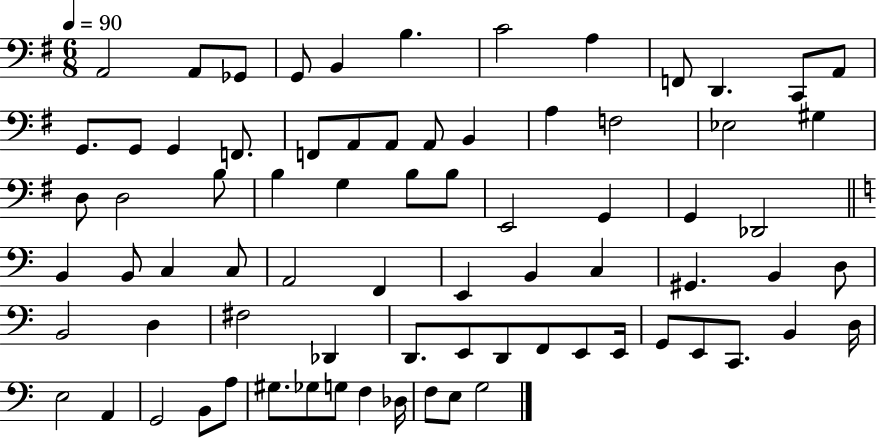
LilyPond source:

{
  \clef bass
  \numericTimeSignature
  \time 6/8
  \key g \major
  \tempo 4 = 90
  a,2 a,8 ges,8 | g,8 b,4 b4. | c'2 a4 | f,8 d,4. c,8 a,8 | \break g,8. g,8 g,4 f,8. | f,8 a,8 a,8 a,8 b,4 | a4 f2 | ees2 gis4 | \break d8 d2 b8 | b4 g4 b8 b8 | e,2 g,4 | g,4 des,2 | \break \bar "||" \break \key c \major b,4 b,8 c4 c8 | a,2 f,4 | e,4 b,4 c4 | gis,4. b,4 d8 | \break b,2 d4 | fis2 des,4 | d,8. e,8 d,8 f,8 e,8 e,16 | g,8 e,8 c,8. b,4 d16 | \break e2 a,4 | g,2 b,8 a8 | gis8. ges8 g8 f4 des16 | f8 e8 g2 | \break \bar "|."
}